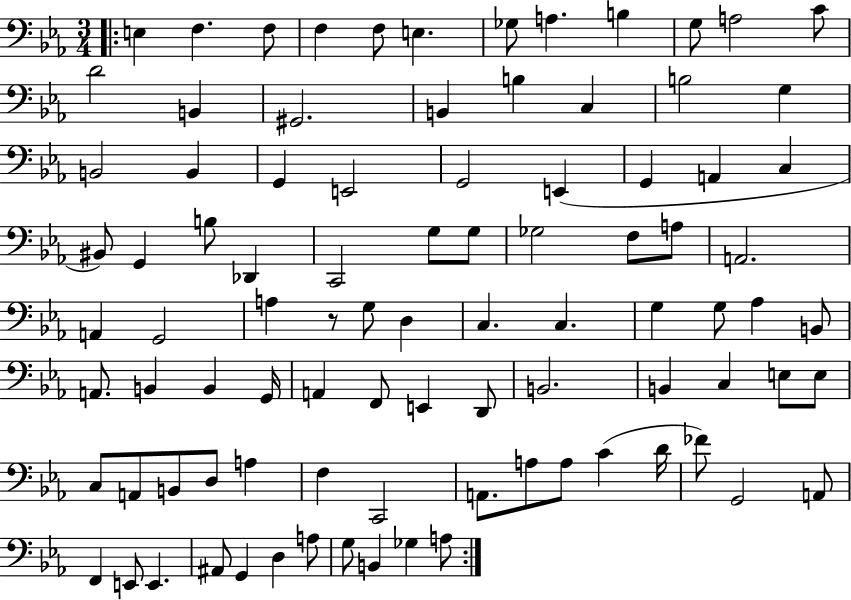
E3/q F3/q. F3/e F3/q F3/e E3/q. Gb3/e A3/q. B3/q G3/e A3/h C4/e D4/h B2/q G#2/h. B2/q B3/q C3/q B3/h G3/q B2/h B2/q G2/q E2/h G2/h E2/q G2/q A2/q C3/q B#2/e G2/q B3/e Db2/q C2/h G3/e G3/e Gb3/h F3/e A3/e A2/h. A2/q G2/h A3/q R/e G3/e D3/q C3/q. C3/q. G3/q G3/e Ab3/q B2/e A2/e. B2/q B2/q G2/s A2/q F2/e E2/q D2/e B2/h. B2/q C3/q E3/e E3/e C3/e A2/e B2/e D3/e A3/q F3/q C2/h A2/e. A3/e A3/e C4/q D4/s Fb4/e G2/h A2/e F2/q E2/e E2/q. A#2/e G2/q D3/q A3/e G3/e B2/q Gb3/q A3/e